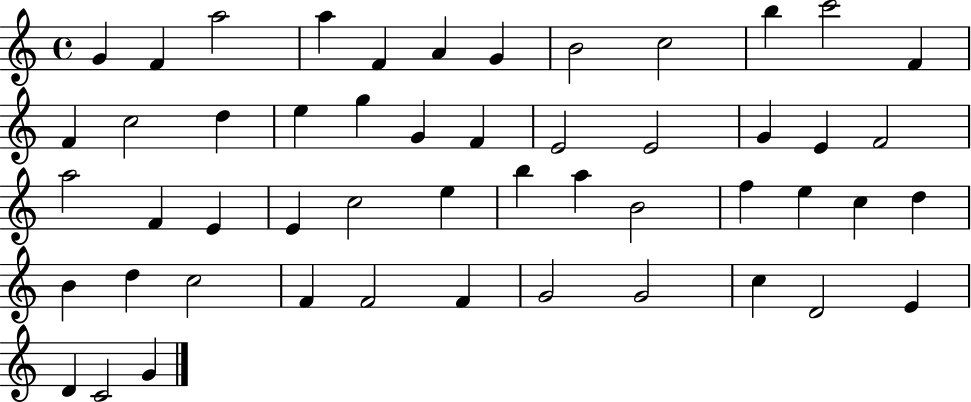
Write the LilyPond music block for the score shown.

{
  \clef treble
  \time 4/4
  \defaultTimeSignature
  \key c \major
  g'4 f'4 a''2 | a''4 f'4 a'4 g'4 | b'2 c''2 | b''4 c'''2 f'4 | \break f'4 c''2 d''4 | e''4 g''4 g'4 f'4 | e'2 e'2 | g'4 e'4 f'2 | \break a''2 f'4 e'4 | e'4 c''2 e''4 | b''4 a''4 b'2 | f''4 e''4 c''4 d''4 | \break b'4 d''4 c''2 | f'4 f'2 f'4 | g'2 g'2 | c''4 d'2 e'4 | \break d'4 c'2 g'4 | \bar "|."
}